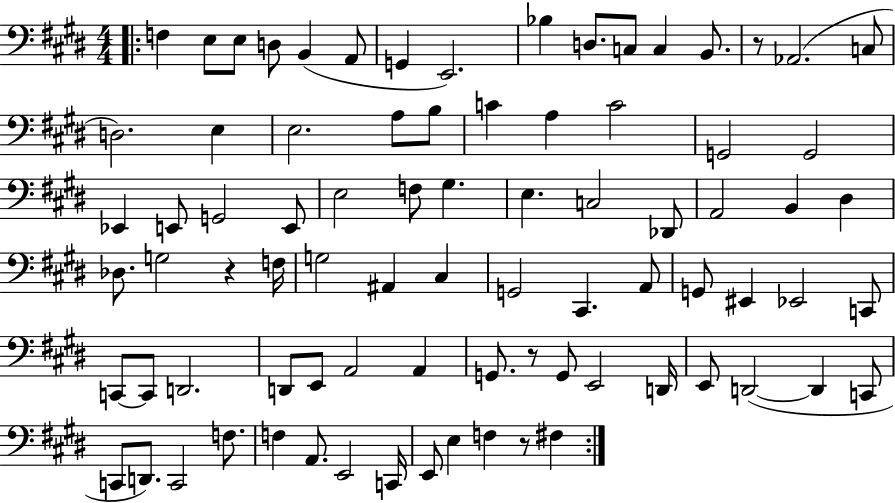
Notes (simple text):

F3/q E3/e E3/e D3/e B2/q A2/e G2/q E2/h. Bb3/q D3/e. C3/e C3/q B2/e. R/e Ab2/h. C3/e D3/h. E3/q E3/h. A3/e B3/e C4/q A3/q C4/h G2/h G2/h Eb2/q E2/e G2/h E2/e E3/h F3/e G#3/q. E3/q. C3/h Db2/e A2/h B2/q D#3/q Db3/e. G3/h R/q F3/s G3/h A#2/q C#3/q G2/h C#2/q. A2/e G2/e E#2/q Eb2/h C2/e C2/e C2/e D2/h. D2/e E2/e A2/h A2/q G2/e. R/e G2/e E2/h D2/s E2/e D2/h D2/q C2/e C2/e D2/e. C2/h F3/e. F3/q A2/e. E2/h C2/s E2/e E3/q F3/q R/e F#3/q